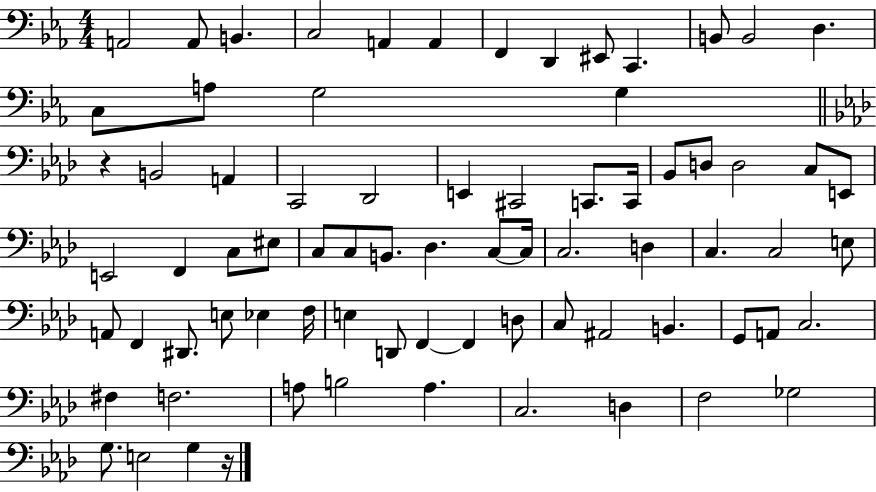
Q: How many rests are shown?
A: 2